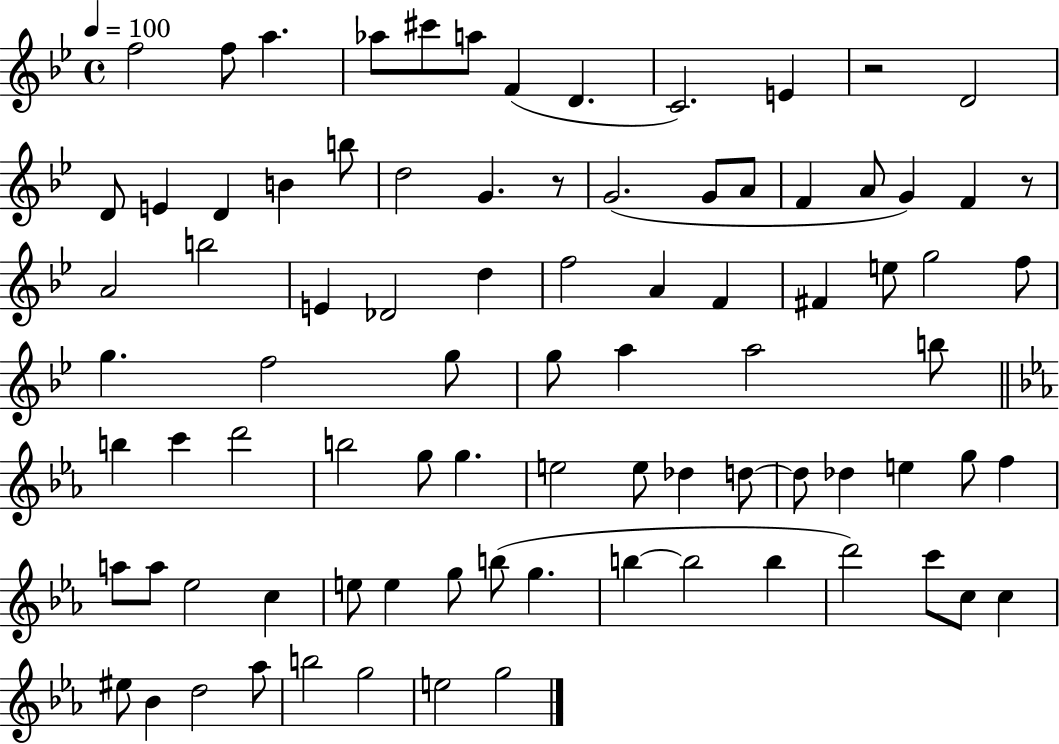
{
  \clef treble
  \time 4/4
  \defaultTimeSignature
  \key bes \major
  \tempo 4 = 100
  f''2 f''8 a''4. | aes''8 cis'''8 a''8 f'4( d'4. | c'2.) e'4 | r2 d'2 | \break d'8 e'4 d'4 b'4 b''8 | d''2 g'4. r8 | g'2.( g'8 a'8 | f'4 a'8 g'4) f'4 r8 | \break a'2 b''2 | e'4 des'2 d''4 | f''2 a'4 f'4 | fis'4 e''8 g''2 f''8 | \break g''4. f''2 g''8 | g''8 a''4 a''2 b''8 | \bar "||" \break \key ees \major b''4 c'''4 d'''2 | b''2 g''8 g''4. | e''2 e''8 des''4 d''8~ | d''8 des''4 e''4 g''8 f''4 | \break a''8 a''8 ees''2 c''4 | e''8 e''4 g''8 b''8( g''4. | b''4~ b''2 b''4 | d'''2) c'''8 c''8 c''4 | \break eis''8 bes'4 d''2 aes''8 | b''2 g''2 | e''2 g''2 | \bar "|."
}